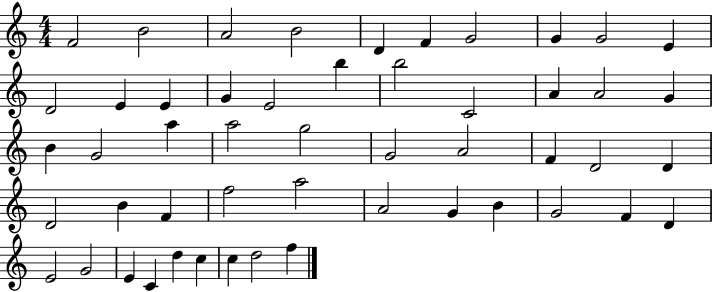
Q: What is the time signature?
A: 4/4